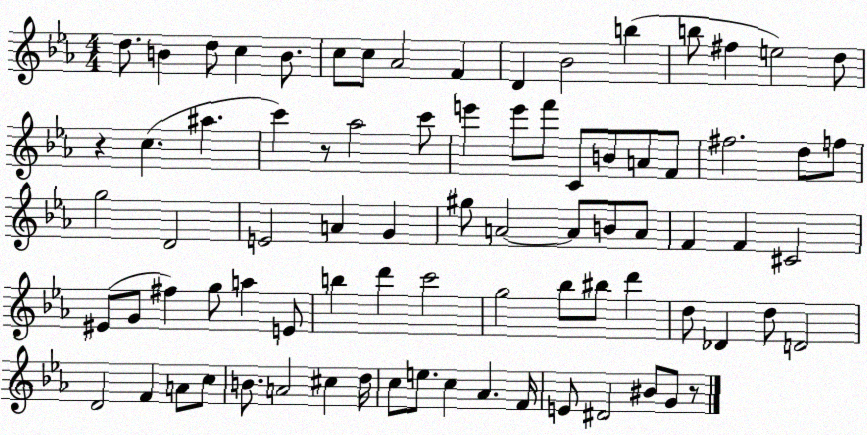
X:1
T:
M:4/4
L:1/8
K:Eb
d3/2 =B2 d c2 =B3/2 | c c A4 F2 | D2 B4 (=b2 | =b ^f2 =e4) d |
z2 (c3 ^a3 | c'2) z a4 c' | =e'2 =e' f' C =B =A F | ^f6 d =f |
g4 D4 | =E4 =A2 G2 | ^g =A4- =A =B =A | F2 F2 ^C4 |
(^E G ^f2) g =a2 =E | =b2 d'2 c'4 | g4 b ^b d'2 | d _D2 =d =D4 |
D4 F2 =A c | =B3/2 =A4 ^c2 d/2 | c =e3/2 c2 A3 F/2 | =E ^D4 ^B G z |]